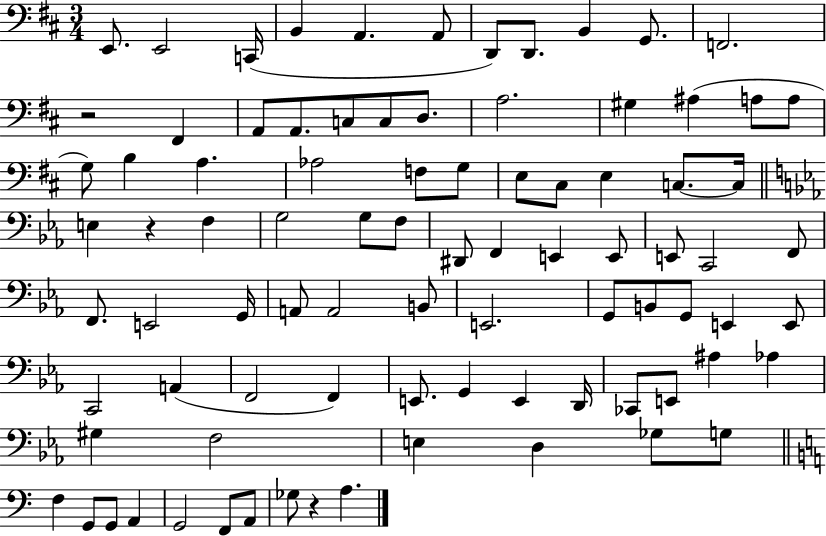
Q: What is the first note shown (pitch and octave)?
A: E2